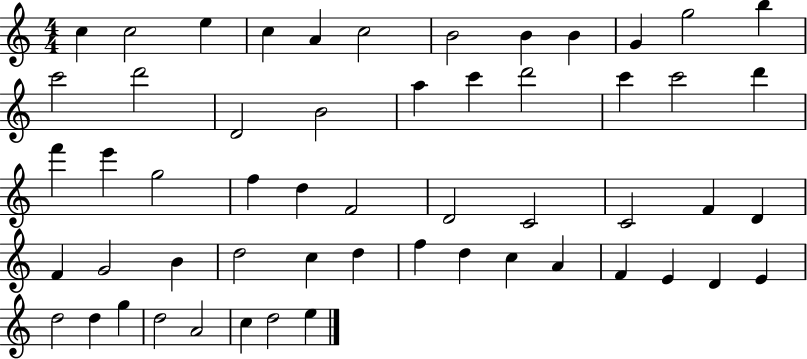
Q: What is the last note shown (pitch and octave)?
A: E5